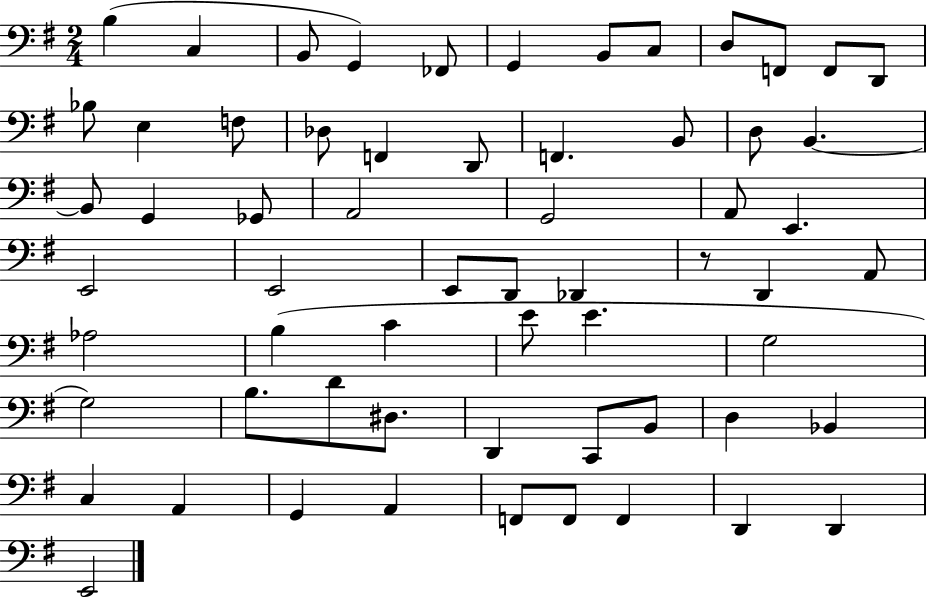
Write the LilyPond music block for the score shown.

{
  \clef bass
  \numericTimeSignature
  \time 2/4
  \key g \major
  b4( c4 | b,8 g,4) fes,8 | g,4 b,8 c8 | d8 f,8 f,8 d,8 | \break bes8 e4 f8 | des8 f,4 d,8 | f,4. b,8 | d8 b,4.~ | \break b,8 g,4 ges,8 | a,2 | g,2 | a,8 e,4. | \break e,2 | e,2 | e,8 d,8 des,4 | r8 d,4 a,8 | \break aes2 | b4( c'4 | e'8 e'4. | g2 | \break g2) | b8. d'8 dis8. | d,4 c,8 b,8 | d4 bes,4 | \break c4 a,4 | g,4 a,4 | f,8 f,8 f,4 | d,4 d,4 | \break e,2 | \bar "|."
}